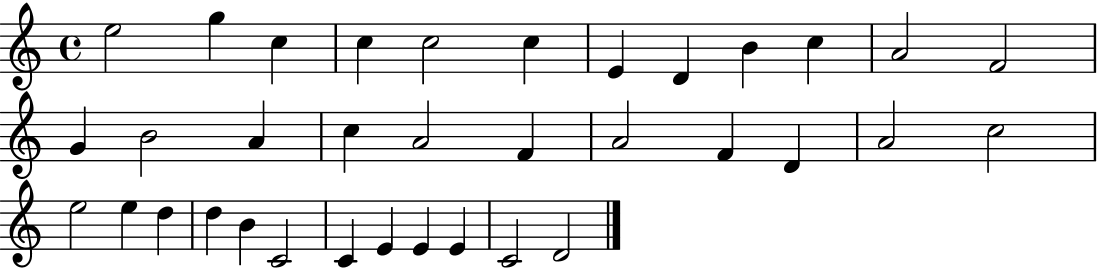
E5/h G5/q C5/q C5/q C5/h C5/q E4/q D4/q B4/q C5/q A4/h F4/h G4/q B4/h A4/q C5/q A4/h F4/q A4/h F4/q D4/q A4/h C5/h E5/h E5/q D5/q D5/q B4/q C4/h C4/q E4/q E4/q E4/q C4/h D4/h